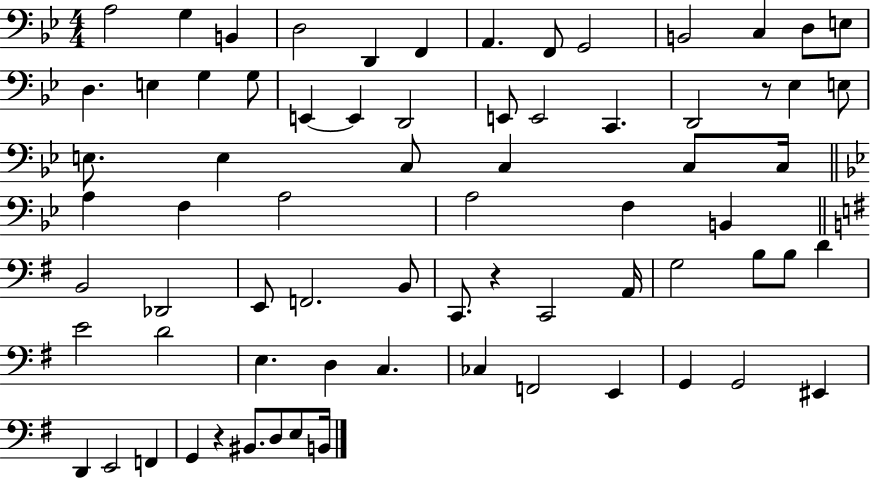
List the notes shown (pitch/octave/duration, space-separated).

A3/h G3/q B2/q D3/h D2/q F2/q A2/q. F2/e G2/h B2/h C3/q D3/e E3/e D3/q. E3/q G3/q G3/e E2/q E2/q D2/h E2/e E2/h C2/q. D2/h R/e Eb3/q E3/e E3/e. E3/q C3/e C3/q C3/e C3/s A3/q F3/q A3/h A3/h F3/q B2/q B2/h Db2/h E2/e F2/h. B2/e C2/e. R/q C2/h A2/s G3/h B3/e B3/e D4/q E4/h D4/h E3/q. D3/q C3/q. Cb3/q F2/h E2/q G2/q G2/h E#2/q D2/q E2/h F2/q G2/q R/q B#2/e. D3/e E3/e B2/s